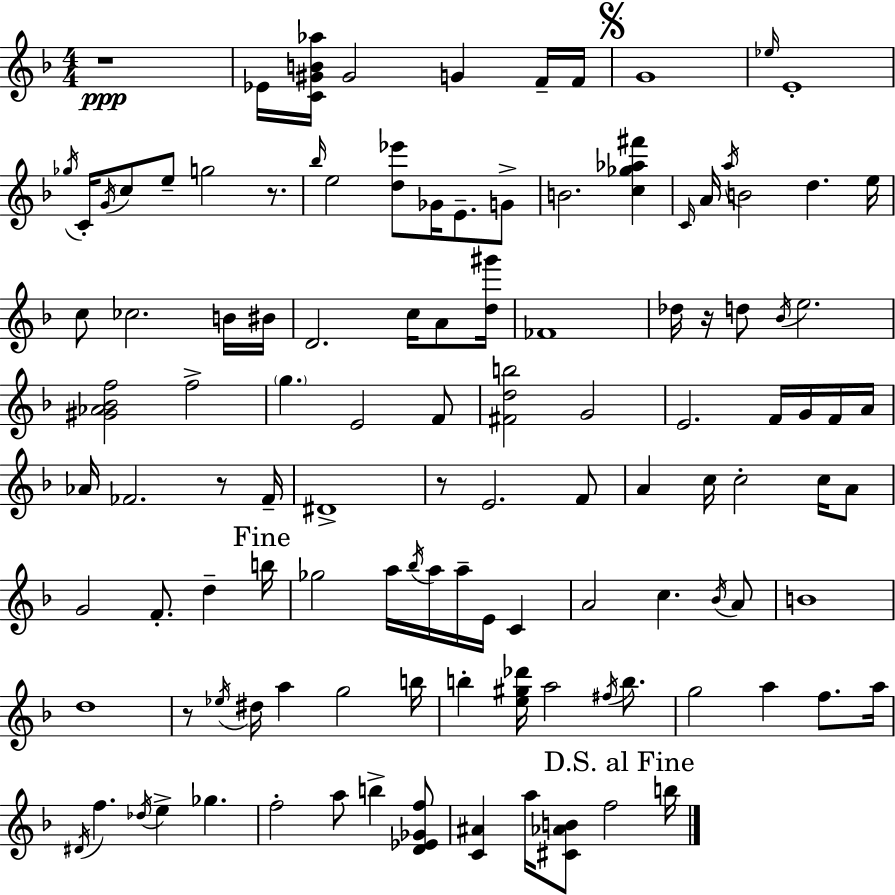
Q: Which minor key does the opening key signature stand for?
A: D minor